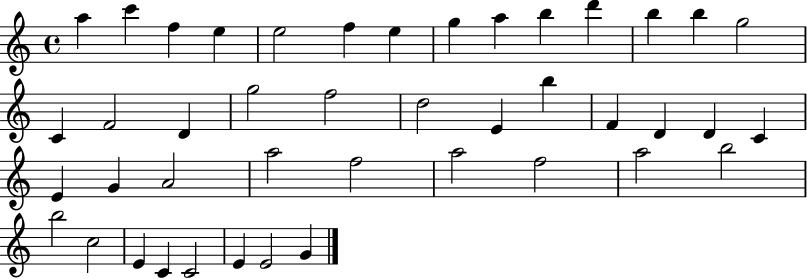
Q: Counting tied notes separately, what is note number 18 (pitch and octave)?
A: G5